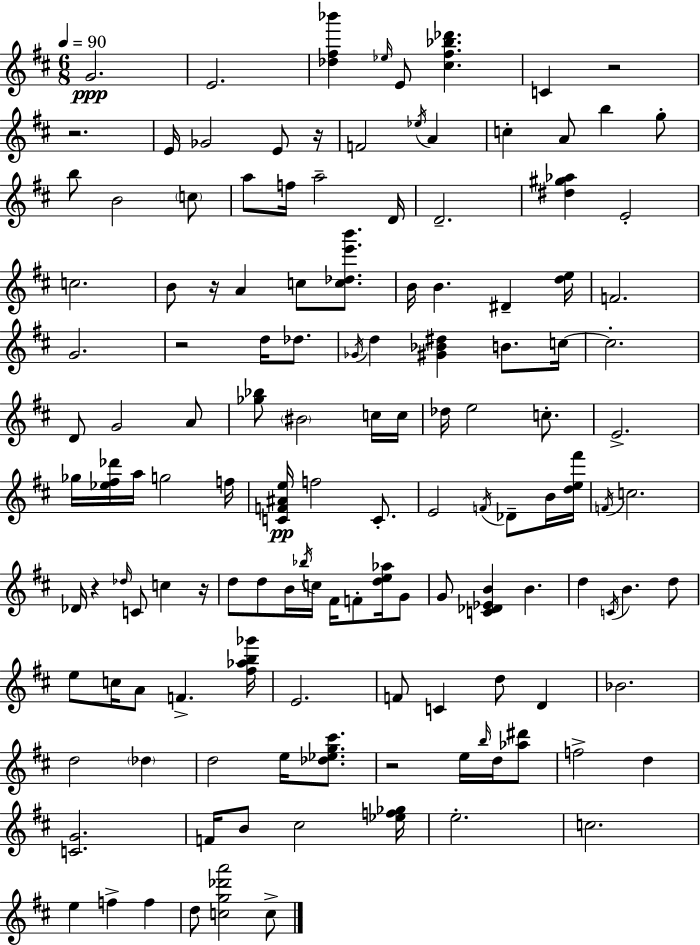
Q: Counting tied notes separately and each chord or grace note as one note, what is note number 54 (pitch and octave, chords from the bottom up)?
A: Db5